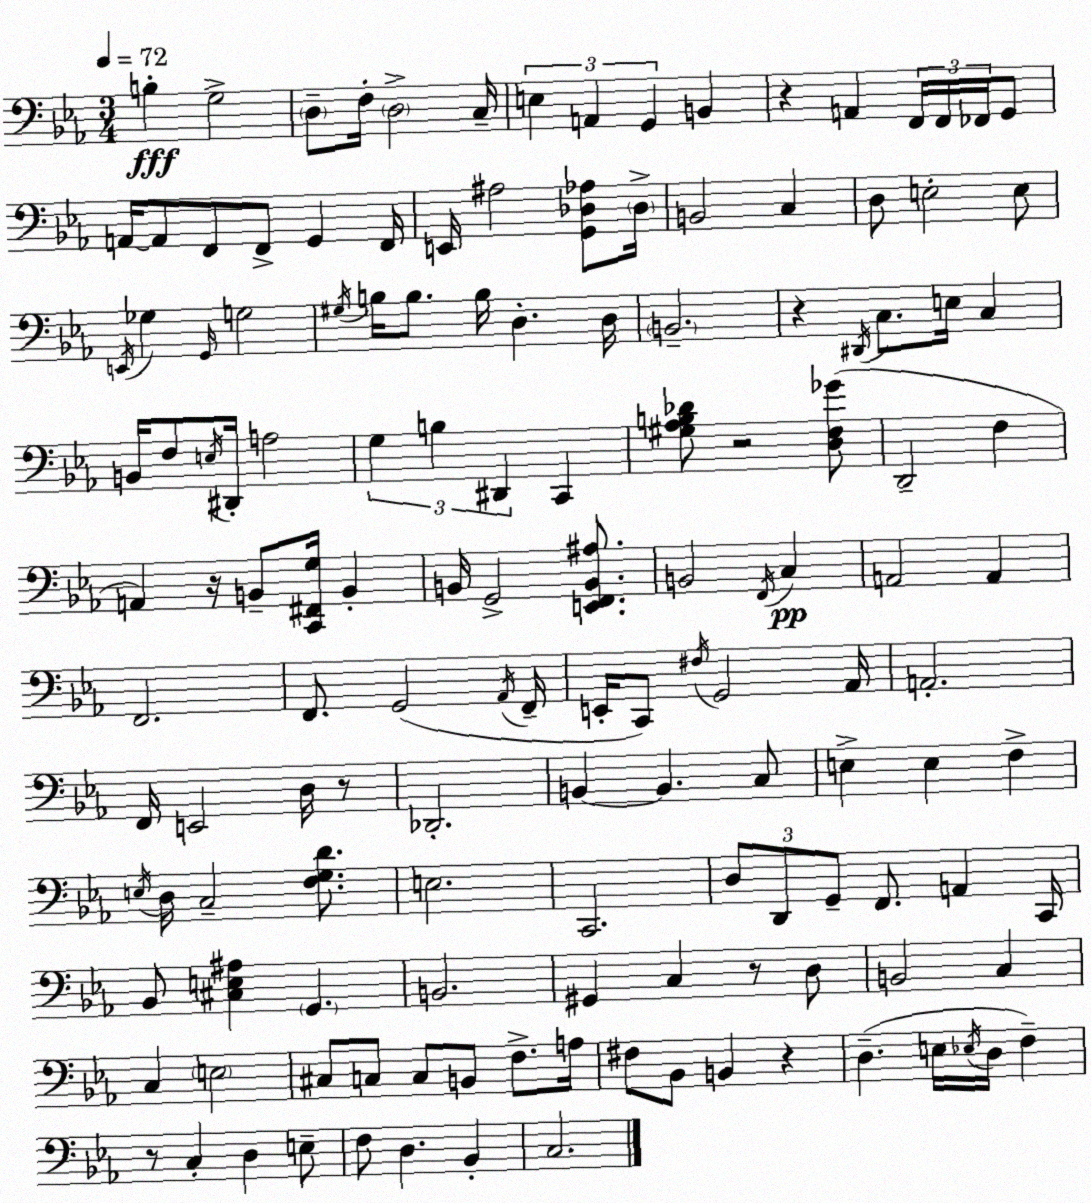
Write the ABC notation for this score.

X:1
T:
M:3/4
L:1/8
Q:1/4=72
K:Eb clef=bass
!fff!.=B,2 !accent!G,4 | !tenuto!D, .F,/2 !accent!D,4 !tenuto!C,/2 | (3=E,2 =A,,2 G,,2 =B,,2 | z2 =A,,2 (3F,,/2 F,,/2 _F,,/2 G,, |
=A,,/2- =A,, F,, !accent!F,, G,,2 F,,/2 | =E,,/2 ^A,4 [G,,_D,_A,] !accent!_D,/2 | =B,,4 C,2 | D, .=E,4 =E, |
{/=E,,/2} _G,2 {=G,,/2} =G,4 | {/^G,/2} =B,/2 =B,3/2 =B,/2 .D,3 D,/2 | !tenuto!=B,,6 | z2 {/^D,,/2} C,3/2 =E,/2 C,2 |
=B,,/2 F, {/=E,/2} .^D,,/2 =A,4 | (3G,2 =B,2 ^D,,2 C,,2 | [^G,A,=B,_D] z4 ([=D,F,_G] | !tenuto!D,,4 F,2 |
=A,,2) z/2 !tenuto!=B,, [C,,^F,,G,]/2 .=B,,2 | =B,,/2 !accent!G,,4 [=E,,F,,=B,,^A,]3/2 | =B,,4 {/F,,/2} !pp!C,2 | =A,,4 =A,,2 |
F,,6 | F,,3/2 (G,,4 {/A,,/2} !tenuto!F,,/2 | .=E,,/2 C,,) {/^F,/2} G,,4 A,,/2 | .=A,,6 |
F,,/2 =E,,4 D,/2 z | ._D,,6 | =B,,2- =B,,3 C, | !accent!=E,2 =E,2 !accent!F,2 |
{/=E,/2} D,/2 !tenuto!C,4 [F,G,D]3/2 | =E,6 | C,,6 | (3D, D,, !tenuto!G,, F,,3/2 =A,,2 C,,/2 |
B,, [^C,=E,^A,]2 G,,3 | =B,,6 | ^G,,2 C,2 z D, | =B,,4 C,2 |
C,2 =E,4 | ^C, =C, =C, =B,, !accent!F,3/2 =A,/2 | ^F, B,, =B,,2 z2 | (!tenuto!D,3 =E,/2 {/_E,/2} D,/2 !tenuto!F,2) |
z .C,2 D,2 !tenuto!=E, | F, D,3 .B,,2 | C,6 |]